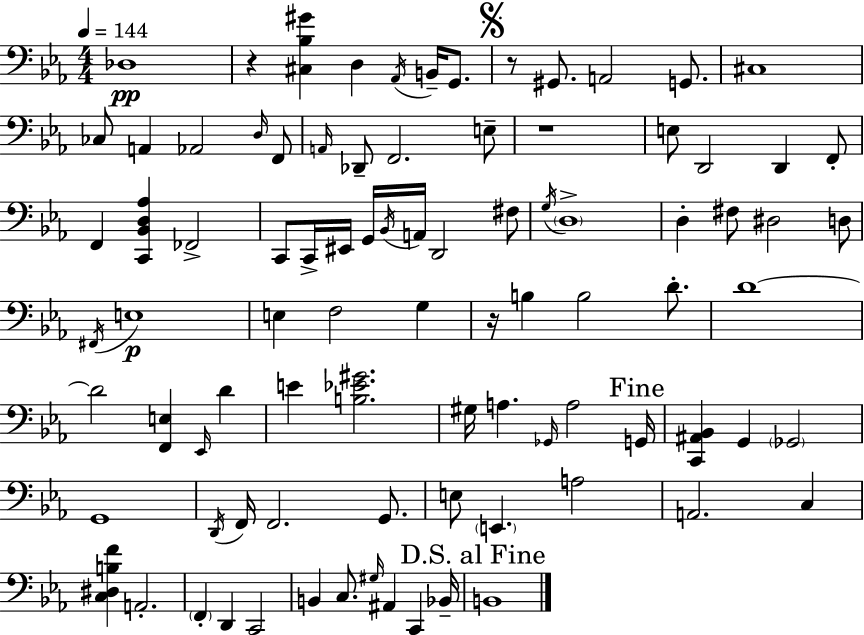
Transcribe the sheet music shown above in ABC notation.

X:1
T:
M:4/4
L:1/8
Q:1/4=144
K:Cm clef=bass
!pp!_D,8 | z2 [^C,B,^G]2 D,2 {/A,,/2} !tenuto!=B,,/2 =G,,3/2 !segno!| z ^G,,3/2 =A,,4 =G,,3/2 | ^C,8 |
_C, =A,,2 _A,,4 {D,/2} F,, | {=A,,/2} !tenuto!_D,, F,,6 !tenuto!=E, | z8 | =E, D,,4 D,,2 .F,, |
F,,2 [C,,B,,D,A,]2 !accent!_F,,4 | C,, !accent!C,,/2 ^E,,/2 G,,/2 {/B,,/2} =A,,/2 D,,4 ^F, | {/G,/2} !accent!D,8 | .D,2 ^F, ^D,4 =D, |
{/^F,,/2} !p!=E,8 | =E,2 F,4 G,2 | z/2 =B,2 =B,4 .D3/2 | D8- |
D4 [F,,=E,]2 {_E,,/2} D2 | =E2 [=B,_E^G]6 | ^G,/2 =A,3 {_G,,/2} =A,4 =G,,/2 "^Fine"| [C,,^A,,B,,]2 G,,2 _G,,4 |
G,,8 | {/D,,/2} F,,/2 F,,6 G,,3/2 | =E, =E,,3 =A,4 | =A,,6 C,2 |
[C,^D,=B,F]2 .=A,,6 | .F,,2 D,,2 C,,4 | =B,,2 C,3/2 {^G,/2} ^A,,2 C,,2 !tenuto!_B,,/2 | =B,,8 "^D.S. al Fine"|]